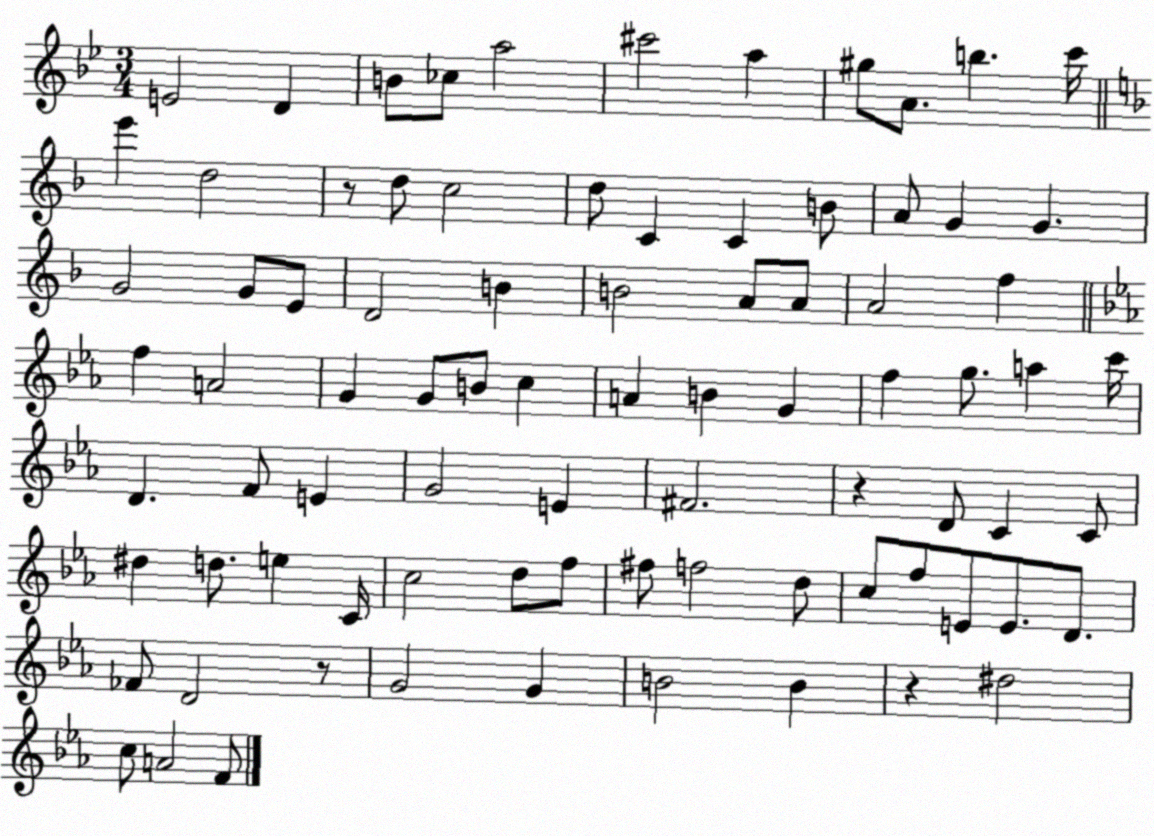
X:1
T:
M:3/4
L:1/8
K:Bb
=E4 D2 | =B _c a4 | ^c'4 a2 | ^g A3/2 =b3 c'/2 ||
K:Dm
e'2 d4 | z d c4 | d C2 C2 =B | A G2 G3 |
G4 G E | D4 =B2 | =B4 A A | A4 f2 ||
K:Cm
f2 =A4 | G2 G =B c2 | =A2 =B2 G2 | f2 g3/2 =a2 c'/2 |
D3 F =E2 | G4 =E2 | ^F6 | z2 D C2 C |
^d2 =d3/2 =e2 C/2 | c4 d f | ^f =f4 d | c f =E =E3/2 D3/2 |
_F D4 z | G4 G2 | =B4 =B2 | z2 ^d4 |
c =A4 F |]